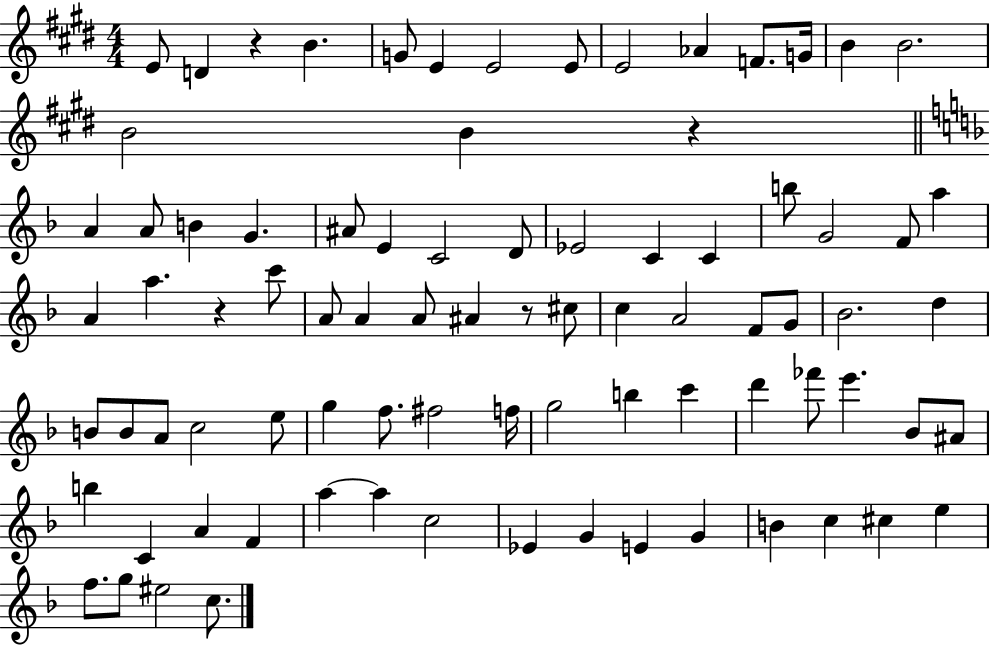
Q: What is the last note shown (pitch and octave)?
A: C5